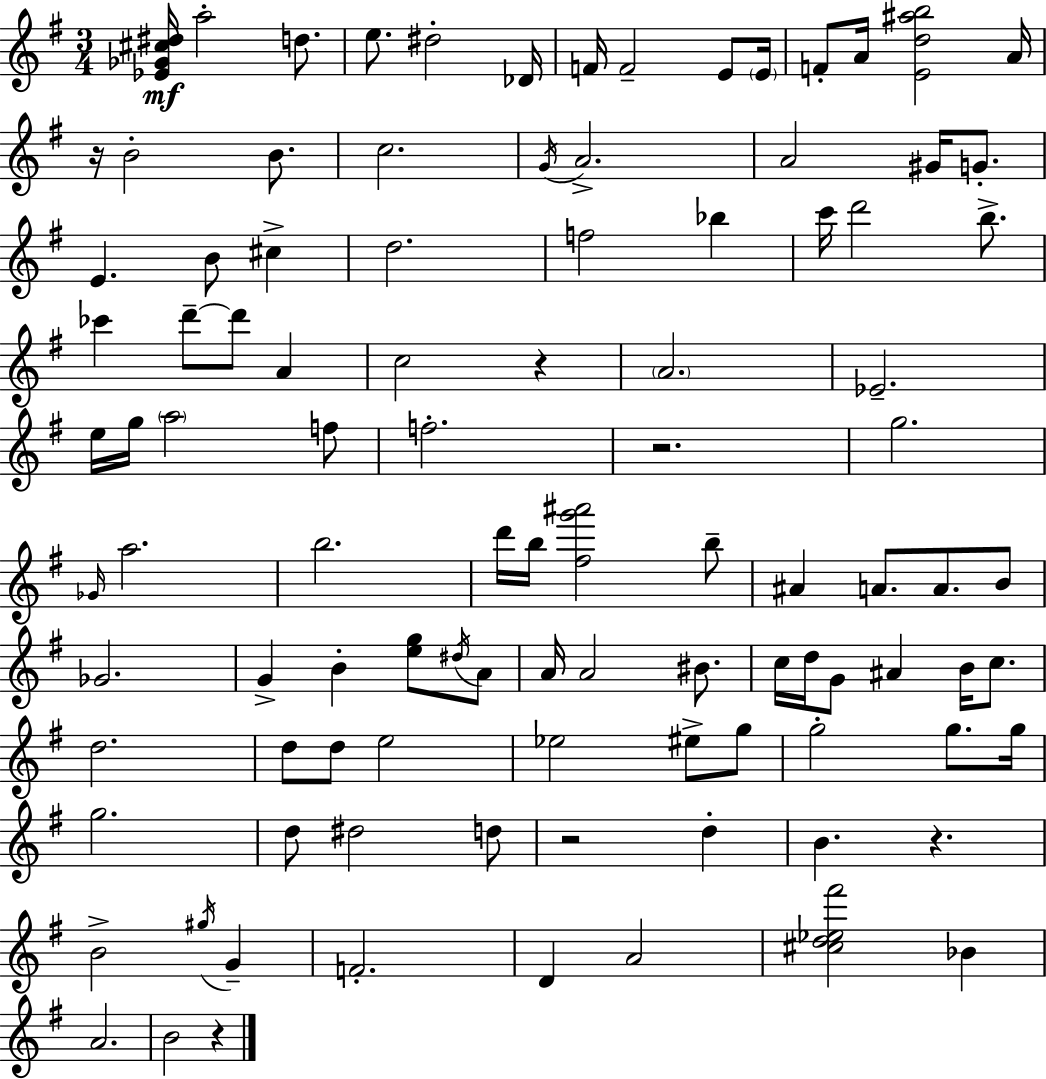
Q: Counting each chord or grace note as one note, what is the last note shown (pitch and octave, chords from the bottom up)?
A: B4